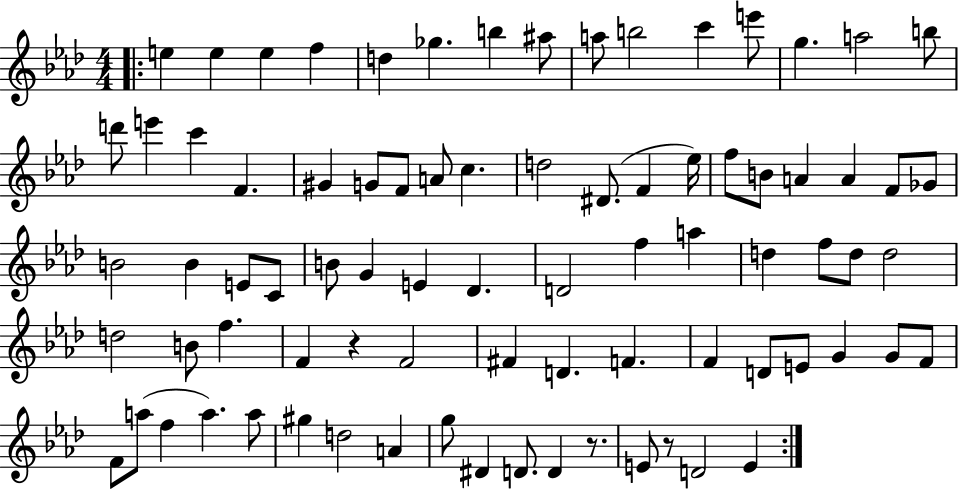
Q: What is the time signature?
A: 4/4